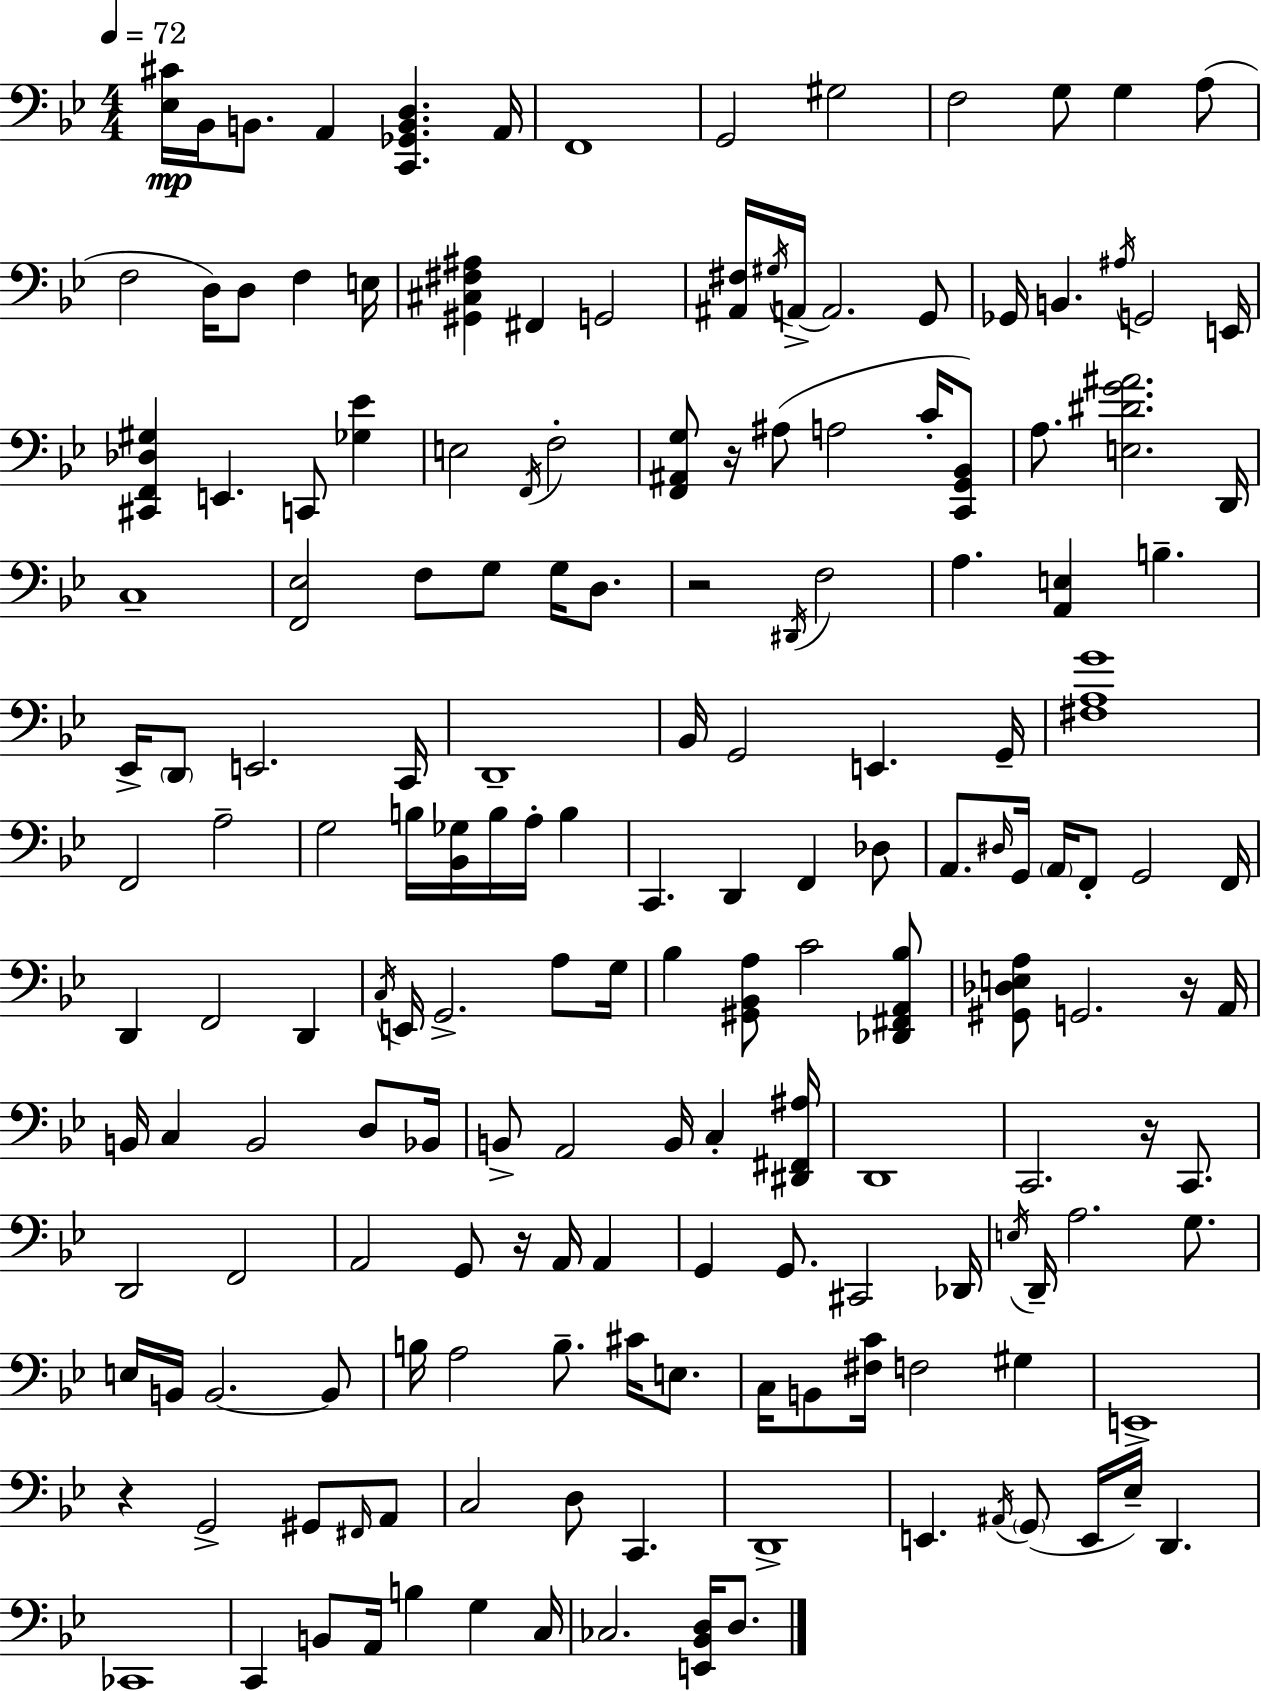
[Eb3,C#4]/s Bb2/s B2/e. A2/q [C2,Gb2,B2,D3]/q. A2/s F2/w G2/h G#3/h F3/h G3/e G3/q A3/e F3/h D3/s D3/e F3/q E3/s [G#2,C#3,F#3,A#3]/q F#2/q G2/h [A#2,F#3]/s {G#3/s} A2/s A2/h. G2/e Gb2/s B2/q. {A#3/s} G2/h E2/s [C#2,F2,Db3,G#3]/q E2/q. C2/e [Gb3,Eb4]/q E3/h {F2/s} F3/h [F2,A#2,G3]/e R/s A#3/e A3/h C4/s [C2,G2,Bb2]/e A3/e. [E3,D#4,G4,A#4]/h. D2/s C3/w [F2,Eb3]/h F3/e G3/e G3/s D3/e. R/h {D#2/s} F3/h A3/q. [A2,E3]/q B3/q. Eb2/s D2/e E2/h. C2/s D2/w Bb2/s G2/h E2/q. G2/s [F#3,A3,G4]/w F2/h A3/h G3/h B3/s [Bb2,Gb3]/s B3/s A3/s B3/q C2/q. D2/q F2/q Db3/e A2/e. {D#3/s} G2/s A2/s F2/e G2/h F2/s D2/q F2/h D2/q {C3/s} E2/s G2/h. A3/e G3/s Bb3/q [G#2,Bb2,A3]/e C4/h [Db2,F#2,A2,Bb3]/e [G#2,Db3,E3,A3]/e G2/h. R/s A2/s B2/s C3/q B2/h D3/e Bb2/s B2/e A2/h B2/s C3/q [D#2,F#2,A#3]/s D2/w C2/h. R/s C2/e. D2/h F2/h A2/h G2/e R/s A2/s A2/q G2/q G2/e. C#2/h Db2/s {E3/s} D2/s A3/h. G3/e. E3/s B2/s B2/h. B2/e B3/s A3/h B3/e. C#4/s E3/e. C3/s B2/e [F#3,C4]/s F3/h G#3/q E2/w R/q G2/h G#2/e {F#2/s} A2/e C3/h D3/e C2/q. D2/w E2/q. {A#2/s} G2/e E2/s Eb3/s D2/q. Cb2/w C2/q B2/e A2/s B3/q G3/q C3/s Cb3/h. [E2,Bb2,D3]/s D3/e.